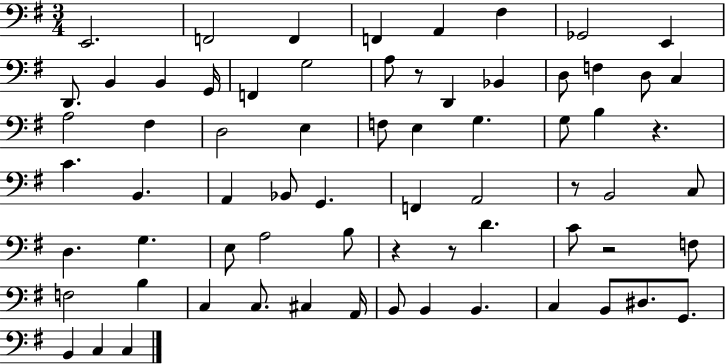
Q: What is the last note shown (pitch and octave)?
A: C3